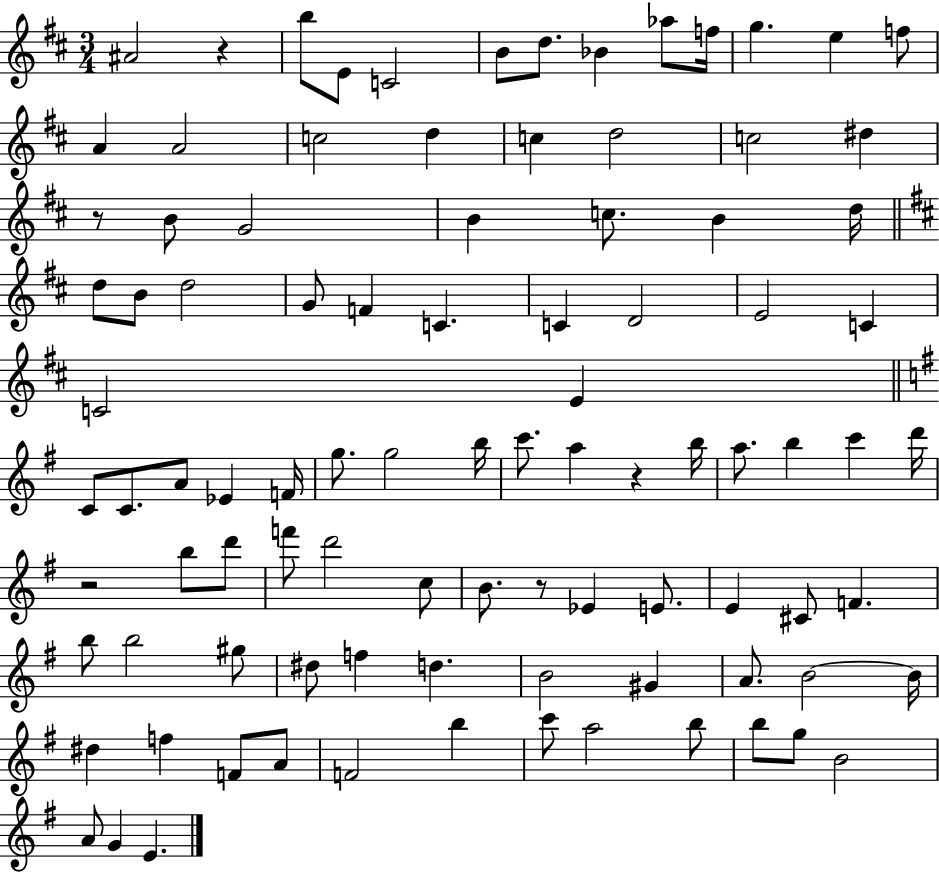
A#4/h R/q B5/e E4/e C4/h B4/e D5/e. Bb4/q Ab5/e F5/s G5/q. E5/q F5/e A4/q A4/h C5/h D5/q C5/q D5/h C5/h D#5/q R/e B4/e G4/h B4/q C5/e. B4/q D5/s D5/e B4/e D5/h G4/e F4/q C4/q. C4/q D4/h E4/h C4/q C4/h E4/q C4/e C4/e. A4/e Eb4/q F4/s G5/e. G5/h B5/s C6/e. A5/q R/q B5/s A5/e. B5/q C6/q D6/s R/h B5/e D6/e F6/e D6/h C5/e B4/e. R/e Eb4/q E4/e. E4/q C#4/e F4/q. B5/e B5/h G#5/e D#5/e F5/q D5/q. B4/h G#4/q A4/e. B4/h B4/s D#5/q F5/q F4/e A4/e F4/h B5/q C6/e A5/h B5/e B5/e G5/e B4/h A4/e G4/q E4/q.